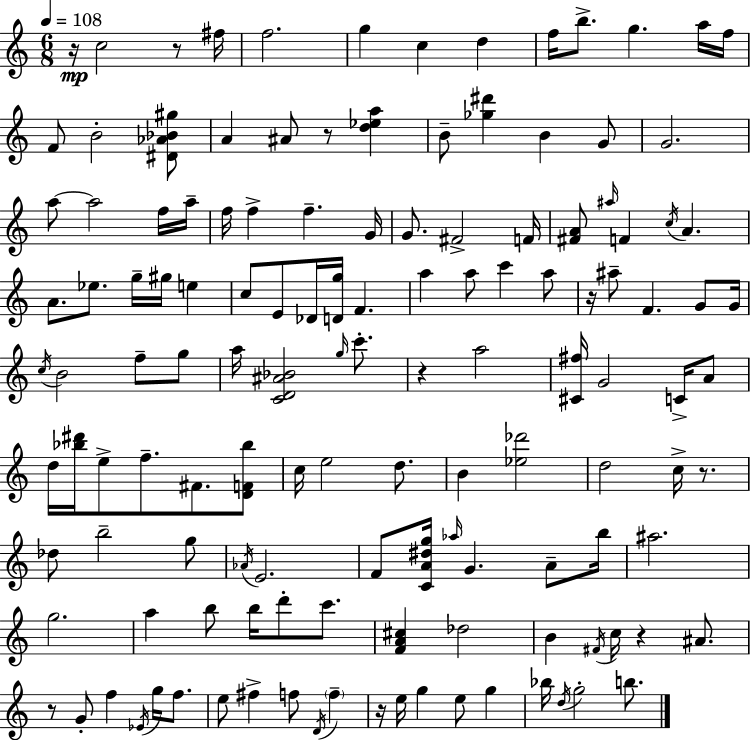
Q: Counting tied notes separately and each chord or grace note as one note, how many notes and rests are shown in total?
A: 133